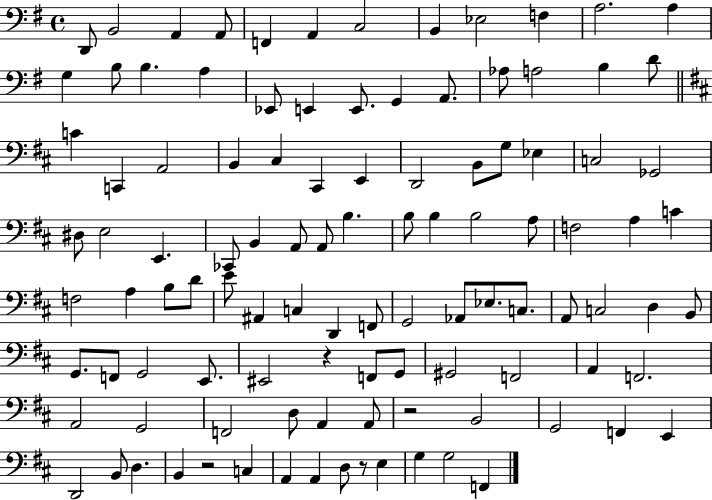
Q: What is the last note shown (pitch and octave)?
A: F2